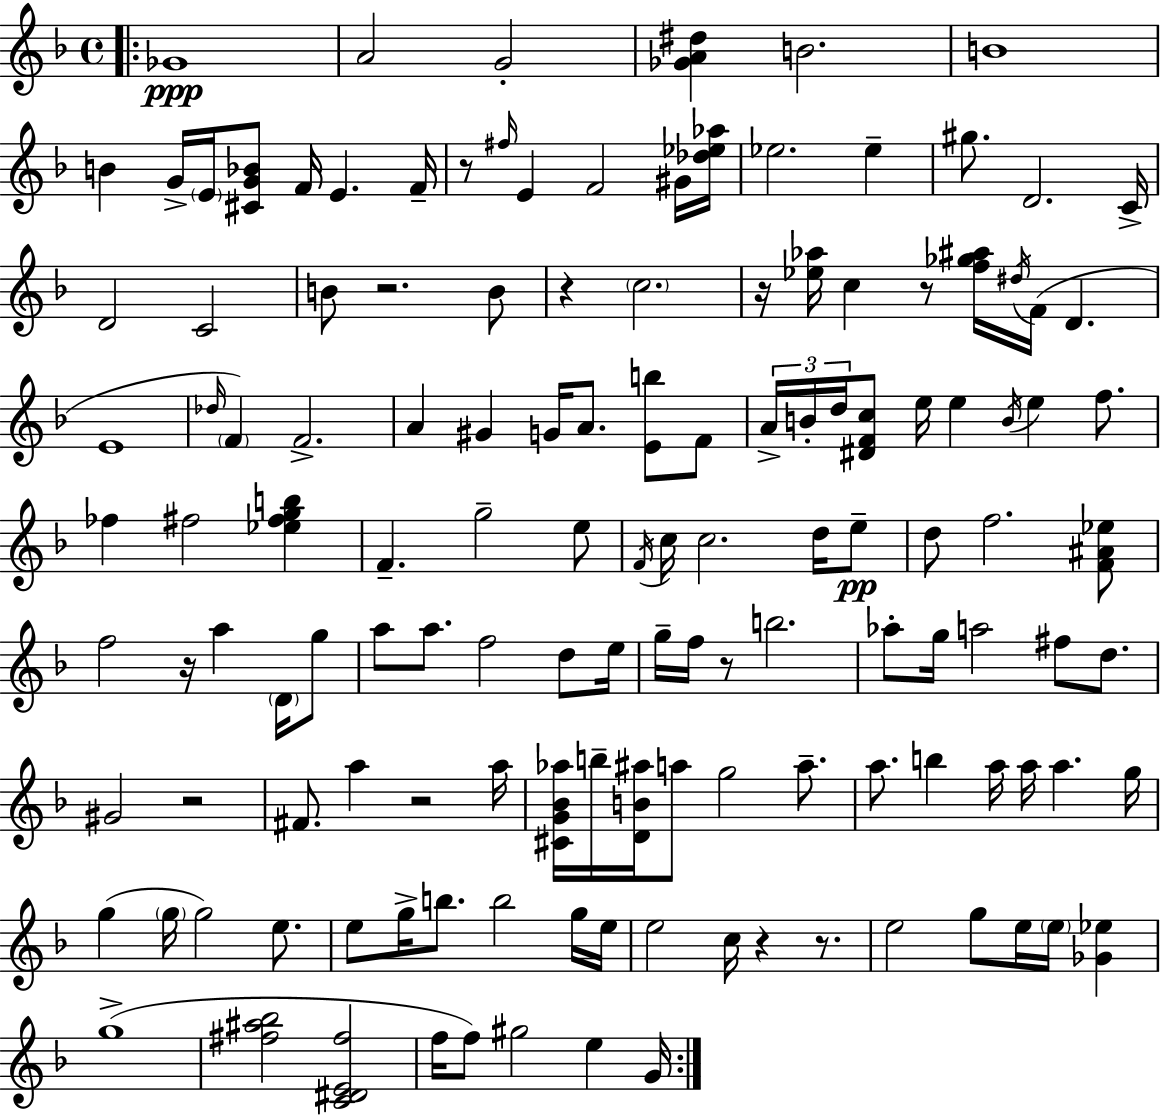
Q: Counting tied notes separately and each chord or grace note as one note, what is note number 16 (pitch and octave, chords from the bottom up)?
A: F4